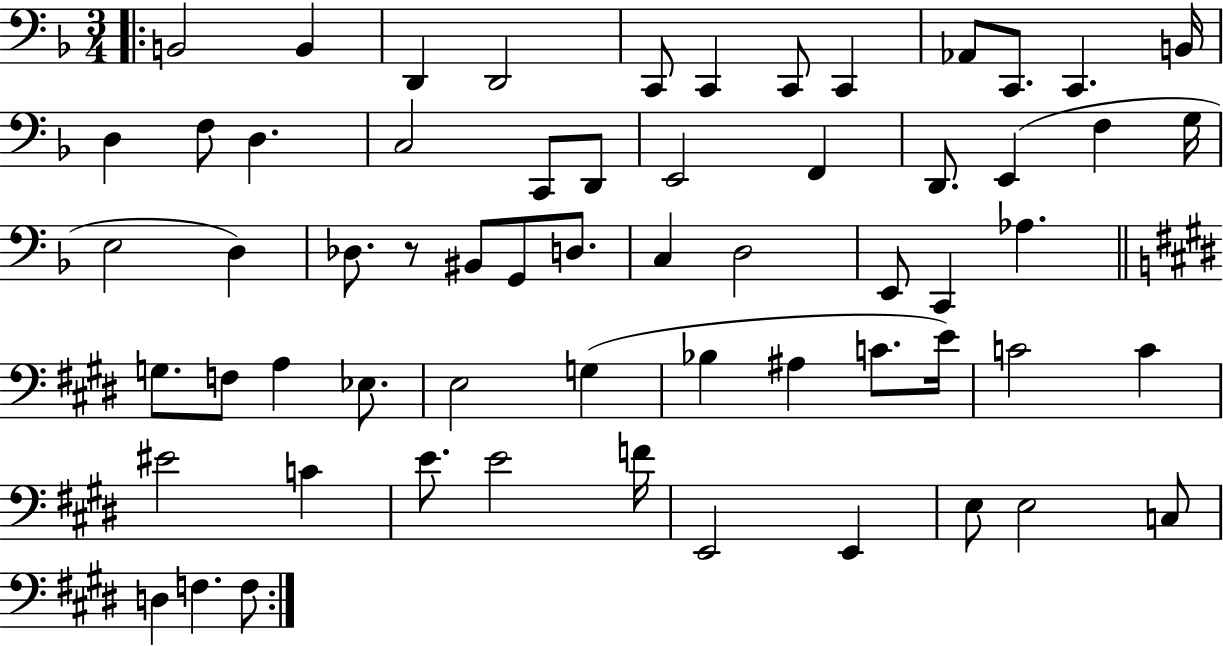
X:1
T:
M:3/4
L:1/8
K:F clef=bass
|: =B,,4 =B,,2 | D,,2 D,,4 | C,, C,,2 C,, C,,2 | _A,, C,,3/2 C,,3 =B,,/2 |
D,2 F, D,3 | C,4 C,, D,, | E,,4 F,,2 | D,,3/2 (E,,2 F,2 G,/2 |
E,4 D,2) | _D,3/2 z ^B,, G,, =D,3/2 | C,2 D,4 | E,, C,,2 _A,3 ||
K:E clef=bass
=G,3/2 =F, A,2 _E,3/2 | E,4 (=G,2 | _B,2 ^A,2 =C3/2 E/2) | =C4 =C2 |
^E4 =C2 | E3/2 E4 =F/2 | E,,4 E,,2 | E, E,4 =C, |
=D,2 =F,3 =F, :|